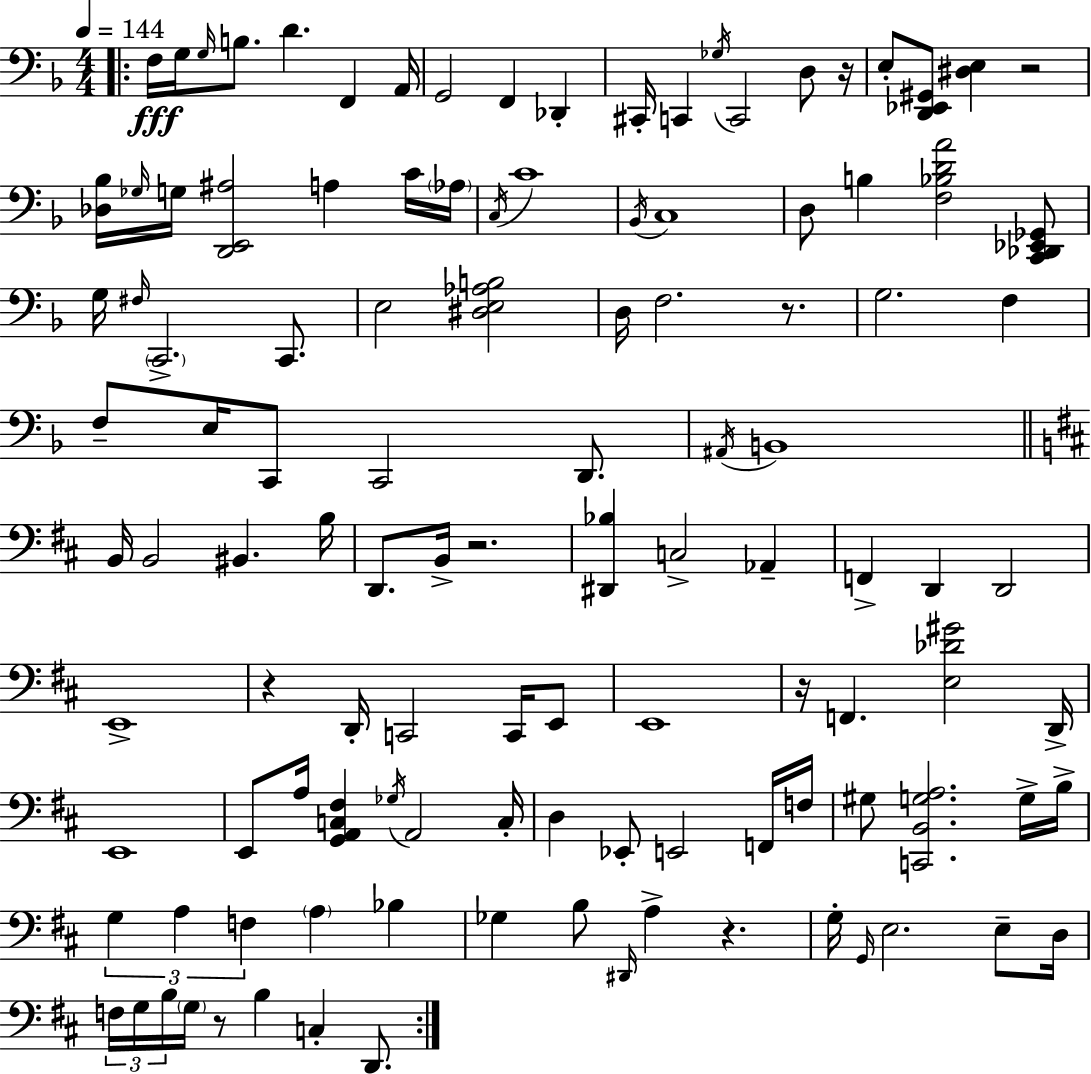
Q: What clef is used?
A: bass